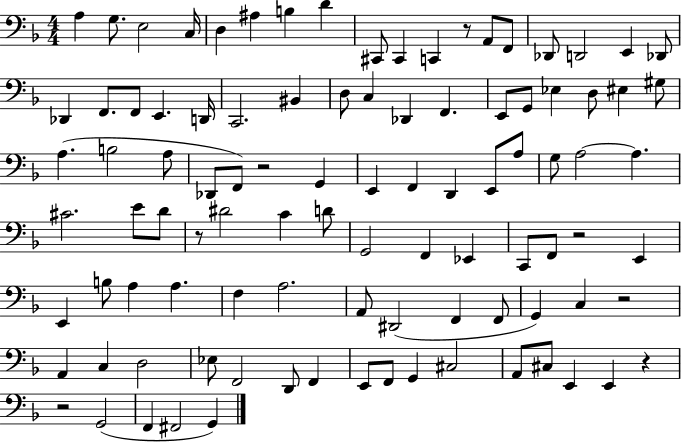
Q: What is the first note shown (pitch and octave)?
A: A3